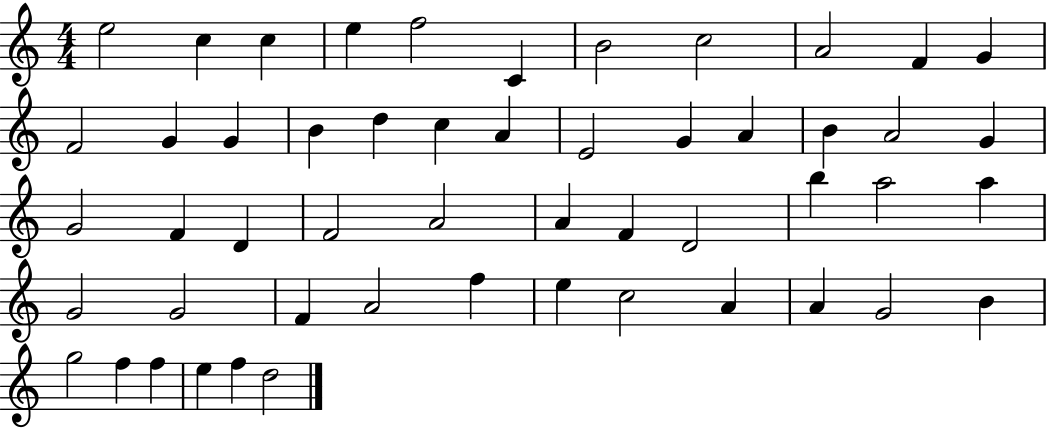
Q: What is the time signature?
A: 4/4